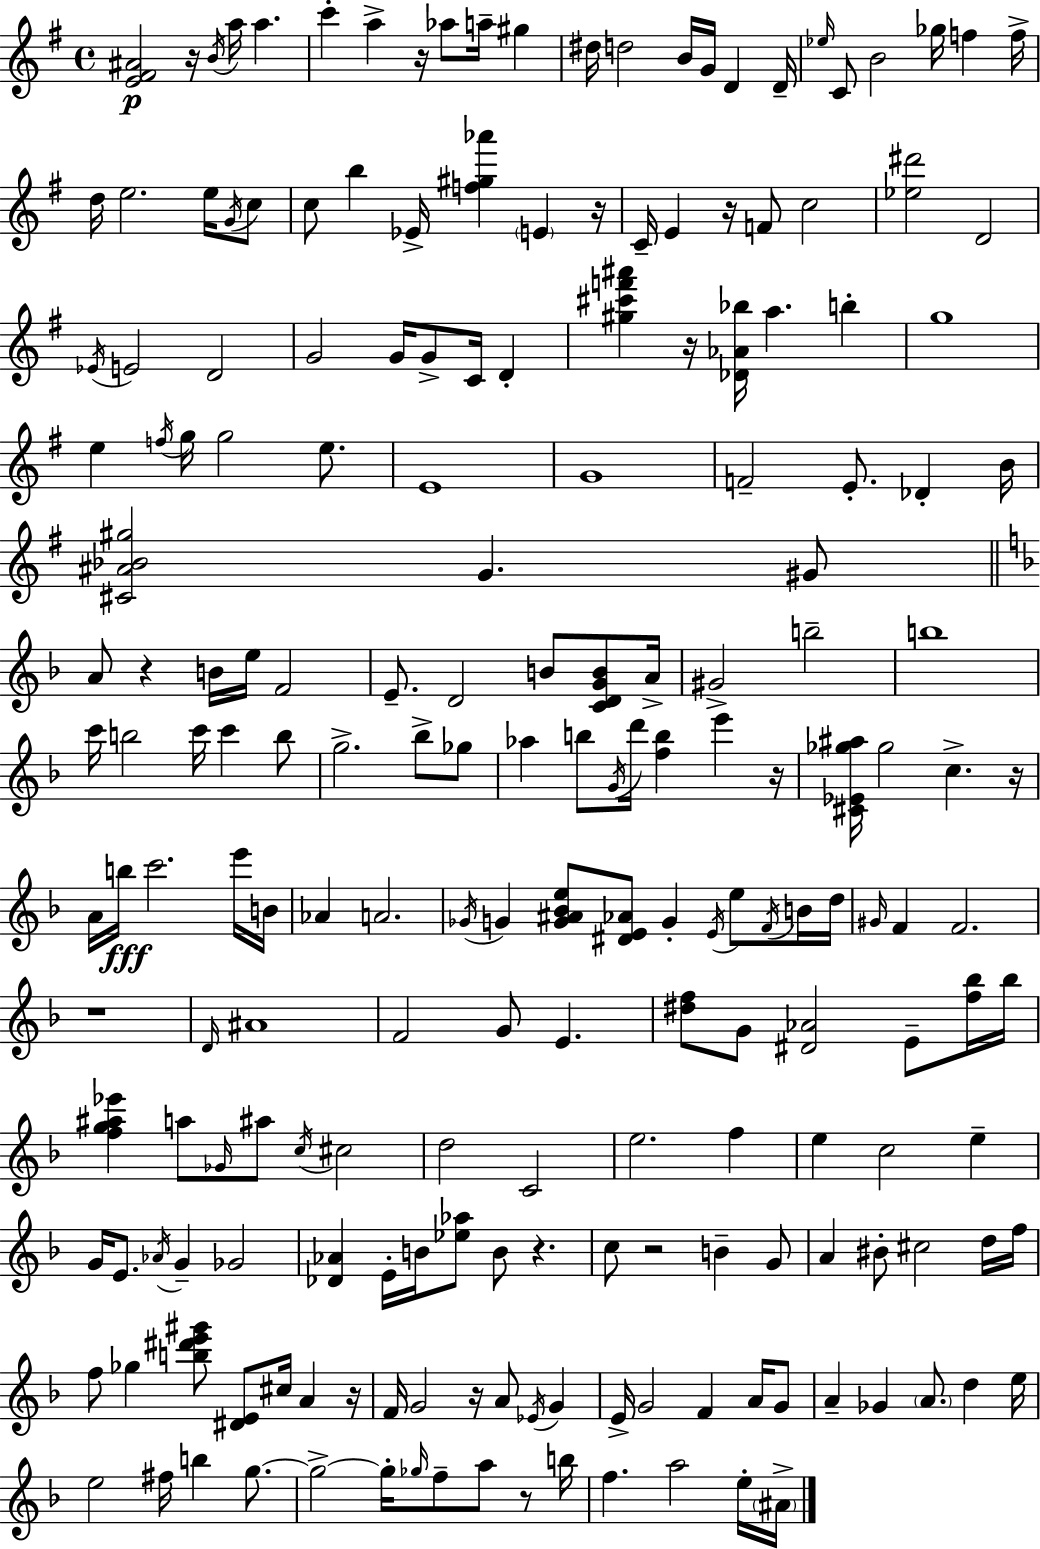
{
  \clef treble
  \time 4/4
  \defaultTimeSignature
  \key e \minor
  <e' fis' ais'>2\p r16 \acciaccatura { b'16 } a''16 a''4. | c'''4-. a''4-> r16 aes''8 a''16-- gis''4 | dis''16 d''2 b'16 g'16 d'4 d'16-- | \grace { ees''16 } c'8 b'2 ges''16 f''4 f''16-> | \break d''16 e''2. e''16 \acciaccatura { g'16 } c''8 | c''8 b''4 ees'16-> <f'' gis'' aes'''>4 \parenthesize e'4 r16 | c'16-- e'4 r16 f'8 c''2 | <ees'' dis'''>2 d'2 | \break \acciaccatura { ees'16 } e'2 d'2 | g'2 g'16 g'8-> c'16 d'4-. | <gis'' cis''' f''' ais'''>4 r16 <des' aes' bes''>16 a''4. b''4-. | g''1 | \break e''4 \acciaccatura { f''16 } g''16 g''2 e''8. | e'1 | g'1 | f'2-- e'8.-. des'4-. b'16 | \break <cis' ais' bes' gis''>2 g'4. gis'8 | \bar "||" \break \key f \major a'8 r4 b'16 e''16 f'2 | e'8.-- d'2 b'8 <c' d' g' b'>8 a'16-> | gis'2-> b''2-- | b''1 | \break c'''16 b''2 c'''16 c'''4 b''8 | g''2.-> bes''8-> ges''8 | aes''4 b''8 \acciaccatura { g'16 } d'''16 <f'' b''>4 e'''4 r16 | <cis' ees' ges'' ais''>16 ges''2 c''4.-> r16 | \break a'16 b''16\fff c'''2. e'''16 b'16 | aes'4 a'2. | \acciaccatura { ges'16 } g'4 <g' ais' bes' e''>8 <dis' e' aes'>8 g'4-. \acciaccatura { e'16 } e''8 \acciaccatura { f'16 } b'16 d''16 | \grace { gis'16 } f'4 f'2. | \break r1 | \grace { d'16 } ais'1 | f'2 g'8 e'4. | <dis'' f''>8 g'8 <dis' aes'>2 e'8-- <f'' bes''>16 bes''16 | \break <f'' g'' ais'' ees'''>4 a''8 \grace { ges'16 } ais''8 \acciaccatura { c''16 } cis''2 | d''2 c'2 | e''2. f''4 | e''4 c''2 e''4-- | \break g'16 e'8. \acciaccatura { aes'16 } g'4-- ges'2 | <des' aes'>4 e'16-. b'16 <ees'' aes''>8 b'8 r4. | c''8 r2 b'4-- g'8 | a'4 bis'8-. cis''2 d''16 f''16 | \break f''8 ges''4 <b'' dis''' e''' gis'''>8 <dis' e'>8 cis''16 a'4 r16 | f'16 g'2 r16 a'8 \acciaccatura { ees'16 } g'4 | e'16-> g'2 f'4 a'16 g'8 | a'4-- ges'4 \parenthesize a'8. d''4 e''16 | \break e''2 fis''16 b''4 g''8.~ | g''2->~ g''16-. \grace { ges''16 } f''8-- a''8 r8 b''16 | f''4. a''2 e''16-. \parenthesize ais'16-> | \bar "|."
}